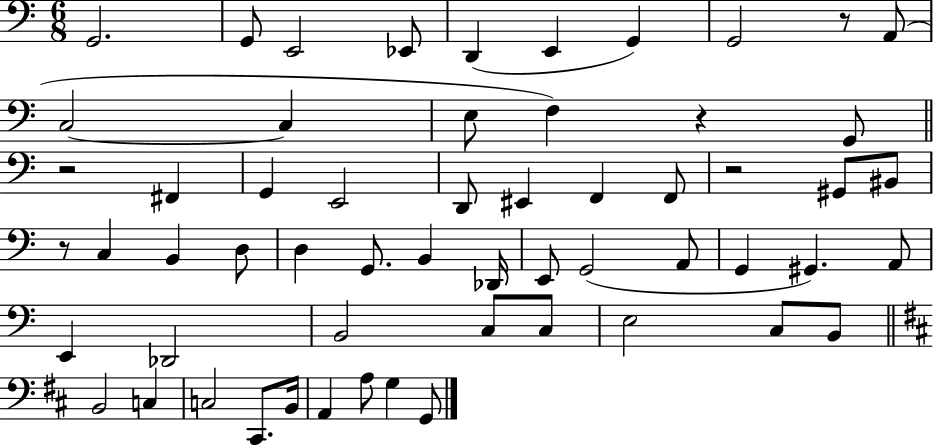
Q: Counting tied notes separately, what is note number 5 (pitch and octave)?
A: D2